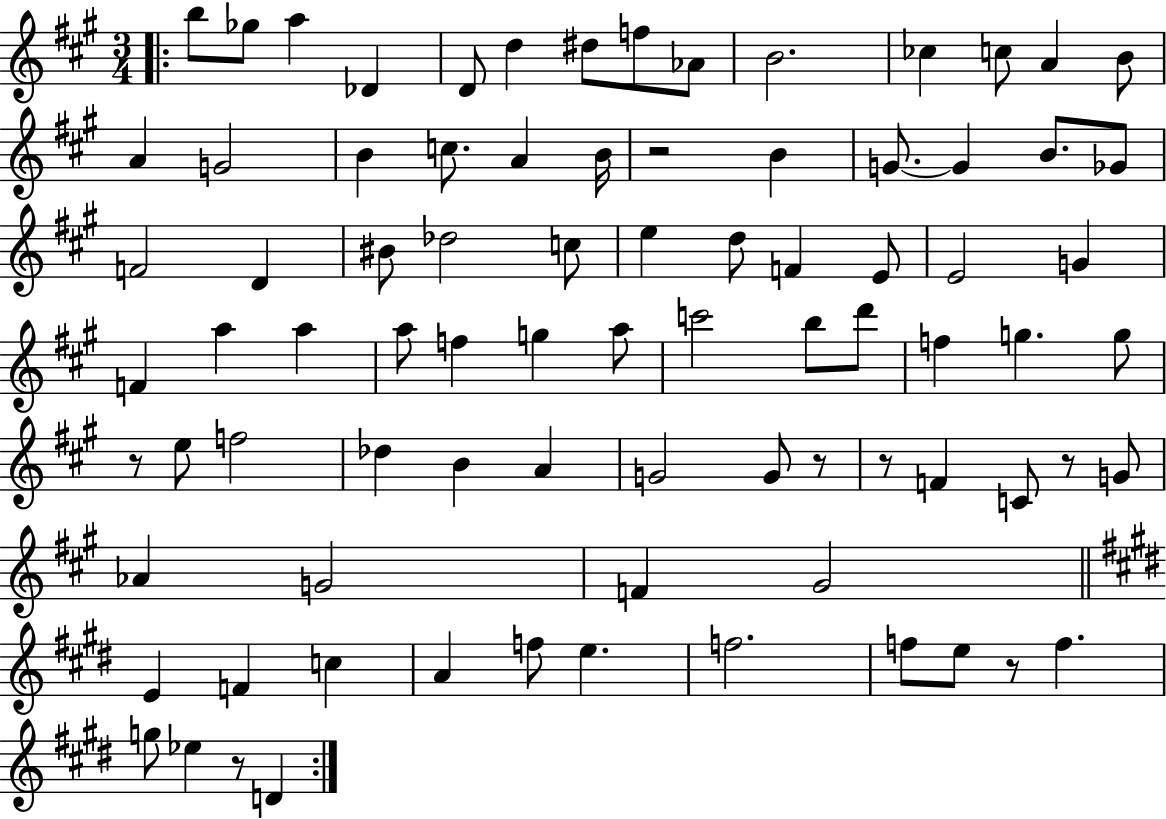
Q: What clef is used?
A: treble